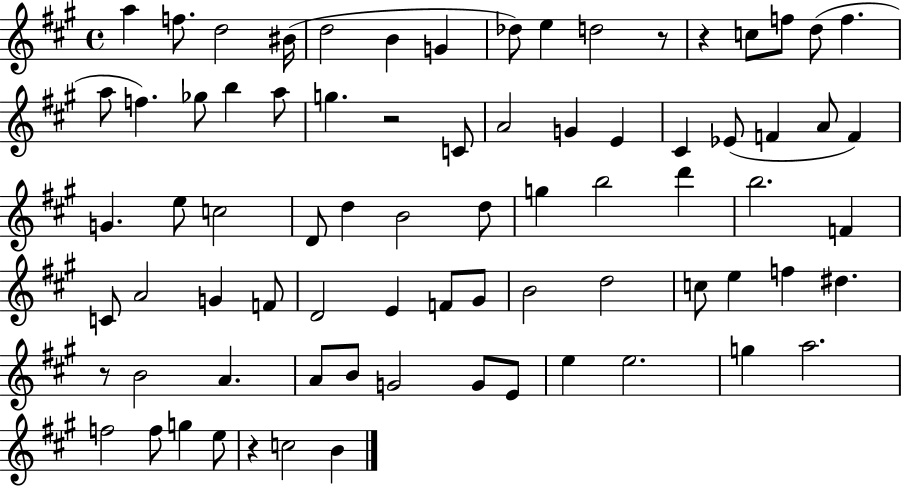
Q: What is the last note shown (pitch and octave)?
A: B4